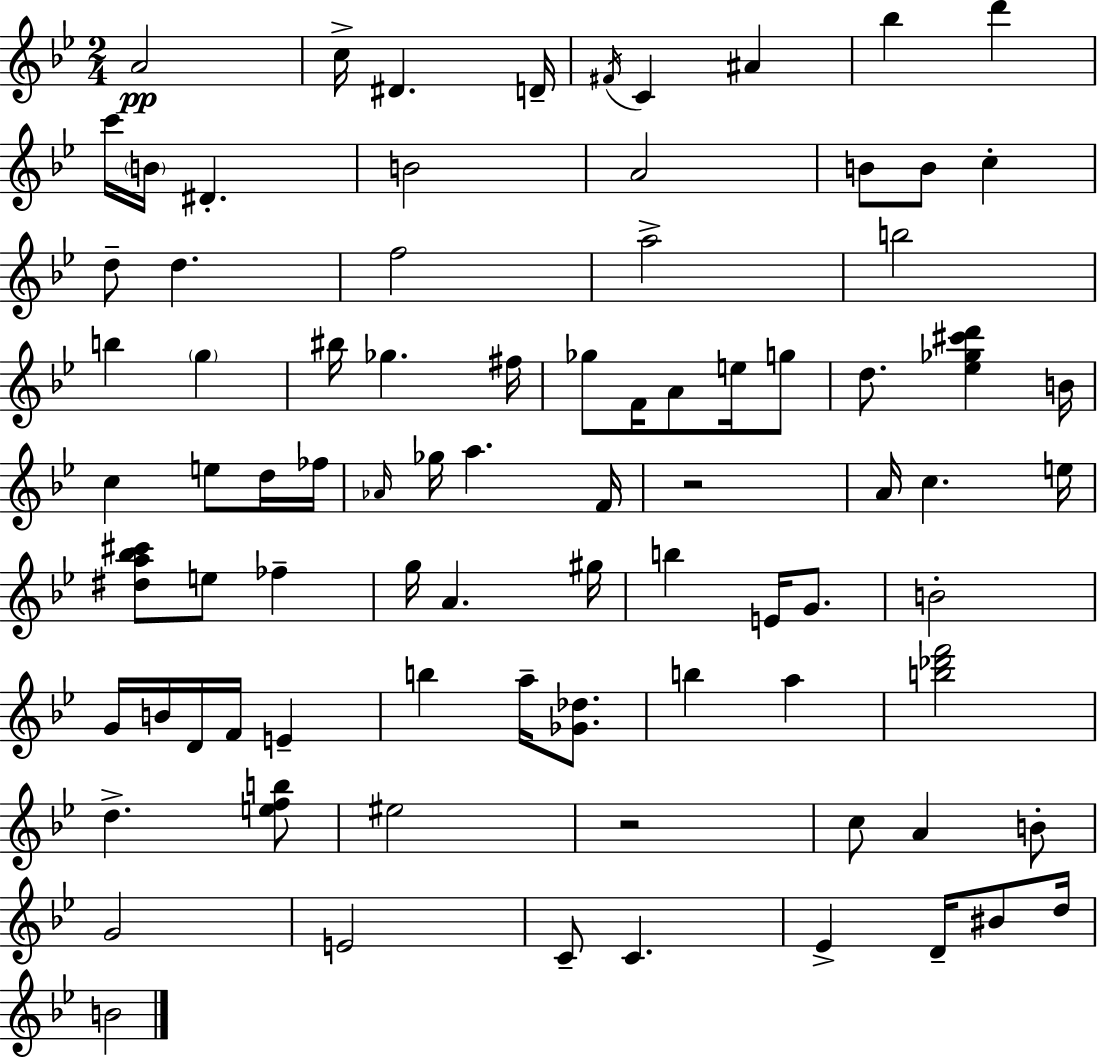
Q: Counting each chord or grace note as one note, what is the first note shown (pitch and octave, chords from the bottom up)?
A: A4